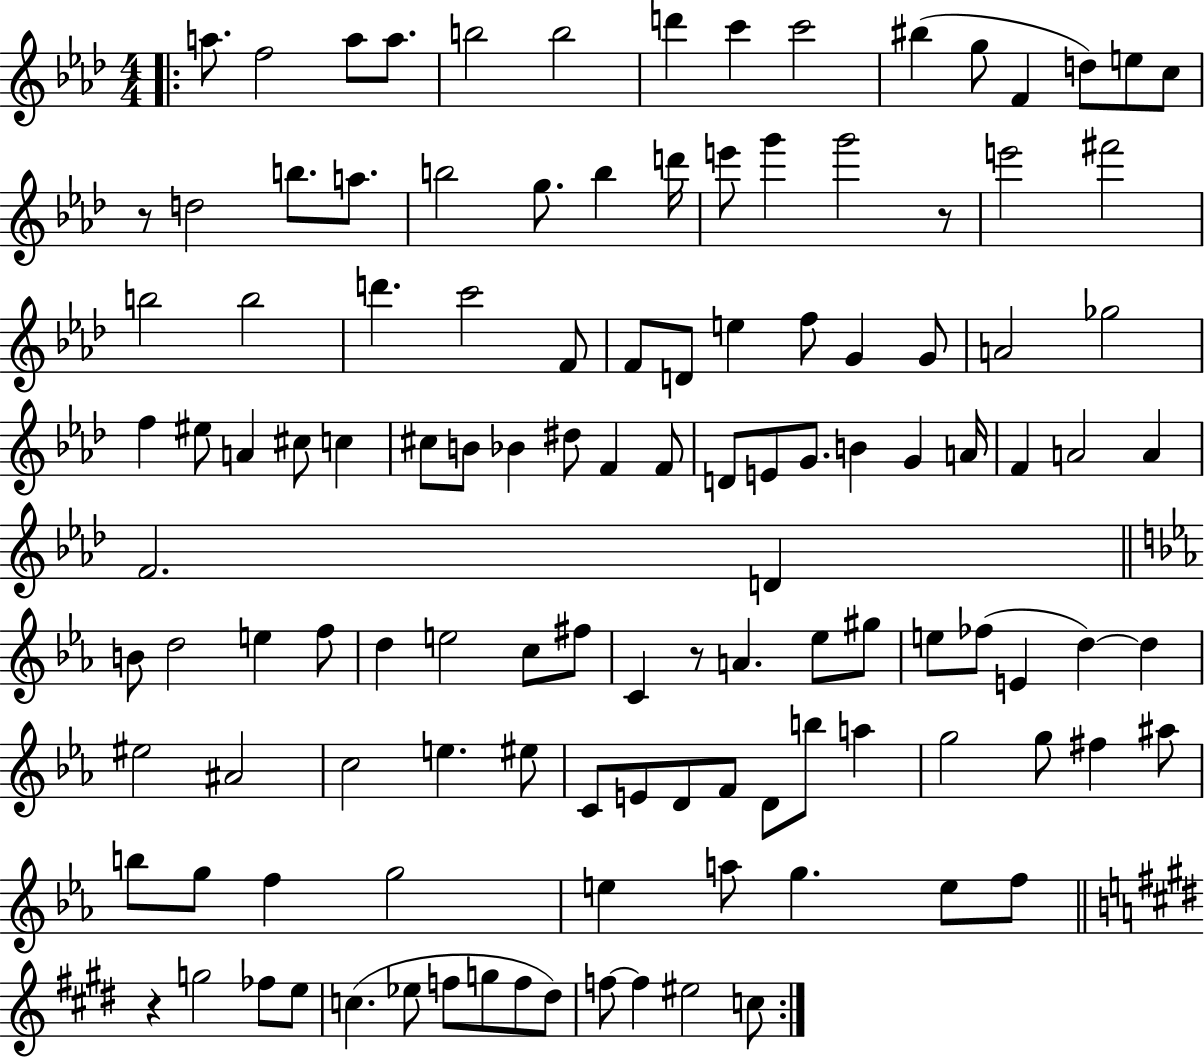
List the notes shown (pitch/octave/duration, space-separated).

A5/e. F5/h A5/e A5/e. B5/h B5/h D6/q C6/q C6/h B#5/q G5/e F4/q D5/e E5/e C5/e R/e D5/h B5/e. A5/e. B5/h G5/e. B5/q D6/s E6/e G6/q G6/h R/e E6/h F#6/h B5/h B5/h D6/q. C6/h F4/e F4/e D4/e E5/q F5/e G4/q G4/e A4/h Gb5/h F5/q E#5/e A4/q C#5/e C5/q C#5/e B4/e Bb4/q D#5/e F4/q F4/e D4/e E4/e G4/e. B4/q G4/q A4/s F4/q A4/h A4/q F4/h. D4/q B4/e D5/h E5/q F5/e D5/q E5/h C5/e F#5/e C4/q R/e A4/q. Eb5/e G#5/e E5/e Fb5/e E4/q D5/q D5/q E#5/h A#4/h C5/h E5/q. E#5/e C4/e E4/e D4/e F4/e D4/e B5/e A5/q G5/h G5/e F#5/q A#5/e B5/e G5/e F5/q G5/h E5/q A5/e G5/q. E5/e F5/e R/q G5/h Fb5/e E5/e C5/q. Eb5/e F5/e G5/e F5/e D#5/e F5/e F5/q E#5/h C5/e